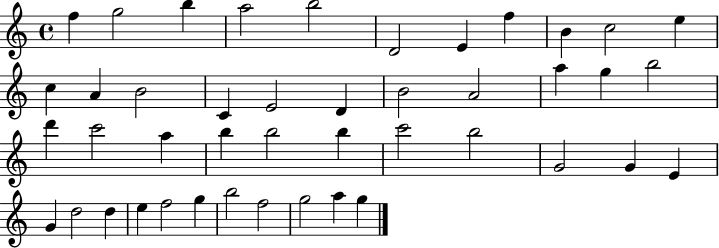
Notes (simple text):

F5/q G5/h B5/q A5/h B5/h D4/h E4/q F5/q B4/q C5/h E5/q C5/q A4/q B4/h C4/q E4/h D4/q B4/h A4/h A5/q G5/q B5/h D6/q C6/h A5/q B5/q B5/h B5/q C6/h B5/h G4/h G4/q E4/q G4/q D5/h D5/q E5/q F5/h G5/q B5/h F5/h G5/h A5/q G5/q